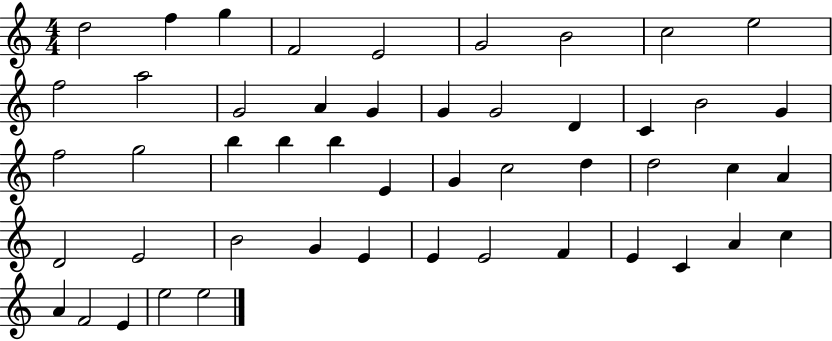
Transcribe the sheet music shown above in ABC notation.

X:1
T:
M:4/4
L:1/8
K:C
d4 f2 g2 | F4 E4 | G4 B4 | c4 e4 |
f4 a4 | G4 A2 G2 | G2 G4 D2 | C2 B4 G2 |
f4 g4 | b2 b2 b2 E2 | G2 c4 d2 | d4 c2 A2 |
D4 E4 | B4 G2 E2 | E2 E4 F2 | E2 C2 A2 c2 |
A2 F4 E2 | e4 e4 |]